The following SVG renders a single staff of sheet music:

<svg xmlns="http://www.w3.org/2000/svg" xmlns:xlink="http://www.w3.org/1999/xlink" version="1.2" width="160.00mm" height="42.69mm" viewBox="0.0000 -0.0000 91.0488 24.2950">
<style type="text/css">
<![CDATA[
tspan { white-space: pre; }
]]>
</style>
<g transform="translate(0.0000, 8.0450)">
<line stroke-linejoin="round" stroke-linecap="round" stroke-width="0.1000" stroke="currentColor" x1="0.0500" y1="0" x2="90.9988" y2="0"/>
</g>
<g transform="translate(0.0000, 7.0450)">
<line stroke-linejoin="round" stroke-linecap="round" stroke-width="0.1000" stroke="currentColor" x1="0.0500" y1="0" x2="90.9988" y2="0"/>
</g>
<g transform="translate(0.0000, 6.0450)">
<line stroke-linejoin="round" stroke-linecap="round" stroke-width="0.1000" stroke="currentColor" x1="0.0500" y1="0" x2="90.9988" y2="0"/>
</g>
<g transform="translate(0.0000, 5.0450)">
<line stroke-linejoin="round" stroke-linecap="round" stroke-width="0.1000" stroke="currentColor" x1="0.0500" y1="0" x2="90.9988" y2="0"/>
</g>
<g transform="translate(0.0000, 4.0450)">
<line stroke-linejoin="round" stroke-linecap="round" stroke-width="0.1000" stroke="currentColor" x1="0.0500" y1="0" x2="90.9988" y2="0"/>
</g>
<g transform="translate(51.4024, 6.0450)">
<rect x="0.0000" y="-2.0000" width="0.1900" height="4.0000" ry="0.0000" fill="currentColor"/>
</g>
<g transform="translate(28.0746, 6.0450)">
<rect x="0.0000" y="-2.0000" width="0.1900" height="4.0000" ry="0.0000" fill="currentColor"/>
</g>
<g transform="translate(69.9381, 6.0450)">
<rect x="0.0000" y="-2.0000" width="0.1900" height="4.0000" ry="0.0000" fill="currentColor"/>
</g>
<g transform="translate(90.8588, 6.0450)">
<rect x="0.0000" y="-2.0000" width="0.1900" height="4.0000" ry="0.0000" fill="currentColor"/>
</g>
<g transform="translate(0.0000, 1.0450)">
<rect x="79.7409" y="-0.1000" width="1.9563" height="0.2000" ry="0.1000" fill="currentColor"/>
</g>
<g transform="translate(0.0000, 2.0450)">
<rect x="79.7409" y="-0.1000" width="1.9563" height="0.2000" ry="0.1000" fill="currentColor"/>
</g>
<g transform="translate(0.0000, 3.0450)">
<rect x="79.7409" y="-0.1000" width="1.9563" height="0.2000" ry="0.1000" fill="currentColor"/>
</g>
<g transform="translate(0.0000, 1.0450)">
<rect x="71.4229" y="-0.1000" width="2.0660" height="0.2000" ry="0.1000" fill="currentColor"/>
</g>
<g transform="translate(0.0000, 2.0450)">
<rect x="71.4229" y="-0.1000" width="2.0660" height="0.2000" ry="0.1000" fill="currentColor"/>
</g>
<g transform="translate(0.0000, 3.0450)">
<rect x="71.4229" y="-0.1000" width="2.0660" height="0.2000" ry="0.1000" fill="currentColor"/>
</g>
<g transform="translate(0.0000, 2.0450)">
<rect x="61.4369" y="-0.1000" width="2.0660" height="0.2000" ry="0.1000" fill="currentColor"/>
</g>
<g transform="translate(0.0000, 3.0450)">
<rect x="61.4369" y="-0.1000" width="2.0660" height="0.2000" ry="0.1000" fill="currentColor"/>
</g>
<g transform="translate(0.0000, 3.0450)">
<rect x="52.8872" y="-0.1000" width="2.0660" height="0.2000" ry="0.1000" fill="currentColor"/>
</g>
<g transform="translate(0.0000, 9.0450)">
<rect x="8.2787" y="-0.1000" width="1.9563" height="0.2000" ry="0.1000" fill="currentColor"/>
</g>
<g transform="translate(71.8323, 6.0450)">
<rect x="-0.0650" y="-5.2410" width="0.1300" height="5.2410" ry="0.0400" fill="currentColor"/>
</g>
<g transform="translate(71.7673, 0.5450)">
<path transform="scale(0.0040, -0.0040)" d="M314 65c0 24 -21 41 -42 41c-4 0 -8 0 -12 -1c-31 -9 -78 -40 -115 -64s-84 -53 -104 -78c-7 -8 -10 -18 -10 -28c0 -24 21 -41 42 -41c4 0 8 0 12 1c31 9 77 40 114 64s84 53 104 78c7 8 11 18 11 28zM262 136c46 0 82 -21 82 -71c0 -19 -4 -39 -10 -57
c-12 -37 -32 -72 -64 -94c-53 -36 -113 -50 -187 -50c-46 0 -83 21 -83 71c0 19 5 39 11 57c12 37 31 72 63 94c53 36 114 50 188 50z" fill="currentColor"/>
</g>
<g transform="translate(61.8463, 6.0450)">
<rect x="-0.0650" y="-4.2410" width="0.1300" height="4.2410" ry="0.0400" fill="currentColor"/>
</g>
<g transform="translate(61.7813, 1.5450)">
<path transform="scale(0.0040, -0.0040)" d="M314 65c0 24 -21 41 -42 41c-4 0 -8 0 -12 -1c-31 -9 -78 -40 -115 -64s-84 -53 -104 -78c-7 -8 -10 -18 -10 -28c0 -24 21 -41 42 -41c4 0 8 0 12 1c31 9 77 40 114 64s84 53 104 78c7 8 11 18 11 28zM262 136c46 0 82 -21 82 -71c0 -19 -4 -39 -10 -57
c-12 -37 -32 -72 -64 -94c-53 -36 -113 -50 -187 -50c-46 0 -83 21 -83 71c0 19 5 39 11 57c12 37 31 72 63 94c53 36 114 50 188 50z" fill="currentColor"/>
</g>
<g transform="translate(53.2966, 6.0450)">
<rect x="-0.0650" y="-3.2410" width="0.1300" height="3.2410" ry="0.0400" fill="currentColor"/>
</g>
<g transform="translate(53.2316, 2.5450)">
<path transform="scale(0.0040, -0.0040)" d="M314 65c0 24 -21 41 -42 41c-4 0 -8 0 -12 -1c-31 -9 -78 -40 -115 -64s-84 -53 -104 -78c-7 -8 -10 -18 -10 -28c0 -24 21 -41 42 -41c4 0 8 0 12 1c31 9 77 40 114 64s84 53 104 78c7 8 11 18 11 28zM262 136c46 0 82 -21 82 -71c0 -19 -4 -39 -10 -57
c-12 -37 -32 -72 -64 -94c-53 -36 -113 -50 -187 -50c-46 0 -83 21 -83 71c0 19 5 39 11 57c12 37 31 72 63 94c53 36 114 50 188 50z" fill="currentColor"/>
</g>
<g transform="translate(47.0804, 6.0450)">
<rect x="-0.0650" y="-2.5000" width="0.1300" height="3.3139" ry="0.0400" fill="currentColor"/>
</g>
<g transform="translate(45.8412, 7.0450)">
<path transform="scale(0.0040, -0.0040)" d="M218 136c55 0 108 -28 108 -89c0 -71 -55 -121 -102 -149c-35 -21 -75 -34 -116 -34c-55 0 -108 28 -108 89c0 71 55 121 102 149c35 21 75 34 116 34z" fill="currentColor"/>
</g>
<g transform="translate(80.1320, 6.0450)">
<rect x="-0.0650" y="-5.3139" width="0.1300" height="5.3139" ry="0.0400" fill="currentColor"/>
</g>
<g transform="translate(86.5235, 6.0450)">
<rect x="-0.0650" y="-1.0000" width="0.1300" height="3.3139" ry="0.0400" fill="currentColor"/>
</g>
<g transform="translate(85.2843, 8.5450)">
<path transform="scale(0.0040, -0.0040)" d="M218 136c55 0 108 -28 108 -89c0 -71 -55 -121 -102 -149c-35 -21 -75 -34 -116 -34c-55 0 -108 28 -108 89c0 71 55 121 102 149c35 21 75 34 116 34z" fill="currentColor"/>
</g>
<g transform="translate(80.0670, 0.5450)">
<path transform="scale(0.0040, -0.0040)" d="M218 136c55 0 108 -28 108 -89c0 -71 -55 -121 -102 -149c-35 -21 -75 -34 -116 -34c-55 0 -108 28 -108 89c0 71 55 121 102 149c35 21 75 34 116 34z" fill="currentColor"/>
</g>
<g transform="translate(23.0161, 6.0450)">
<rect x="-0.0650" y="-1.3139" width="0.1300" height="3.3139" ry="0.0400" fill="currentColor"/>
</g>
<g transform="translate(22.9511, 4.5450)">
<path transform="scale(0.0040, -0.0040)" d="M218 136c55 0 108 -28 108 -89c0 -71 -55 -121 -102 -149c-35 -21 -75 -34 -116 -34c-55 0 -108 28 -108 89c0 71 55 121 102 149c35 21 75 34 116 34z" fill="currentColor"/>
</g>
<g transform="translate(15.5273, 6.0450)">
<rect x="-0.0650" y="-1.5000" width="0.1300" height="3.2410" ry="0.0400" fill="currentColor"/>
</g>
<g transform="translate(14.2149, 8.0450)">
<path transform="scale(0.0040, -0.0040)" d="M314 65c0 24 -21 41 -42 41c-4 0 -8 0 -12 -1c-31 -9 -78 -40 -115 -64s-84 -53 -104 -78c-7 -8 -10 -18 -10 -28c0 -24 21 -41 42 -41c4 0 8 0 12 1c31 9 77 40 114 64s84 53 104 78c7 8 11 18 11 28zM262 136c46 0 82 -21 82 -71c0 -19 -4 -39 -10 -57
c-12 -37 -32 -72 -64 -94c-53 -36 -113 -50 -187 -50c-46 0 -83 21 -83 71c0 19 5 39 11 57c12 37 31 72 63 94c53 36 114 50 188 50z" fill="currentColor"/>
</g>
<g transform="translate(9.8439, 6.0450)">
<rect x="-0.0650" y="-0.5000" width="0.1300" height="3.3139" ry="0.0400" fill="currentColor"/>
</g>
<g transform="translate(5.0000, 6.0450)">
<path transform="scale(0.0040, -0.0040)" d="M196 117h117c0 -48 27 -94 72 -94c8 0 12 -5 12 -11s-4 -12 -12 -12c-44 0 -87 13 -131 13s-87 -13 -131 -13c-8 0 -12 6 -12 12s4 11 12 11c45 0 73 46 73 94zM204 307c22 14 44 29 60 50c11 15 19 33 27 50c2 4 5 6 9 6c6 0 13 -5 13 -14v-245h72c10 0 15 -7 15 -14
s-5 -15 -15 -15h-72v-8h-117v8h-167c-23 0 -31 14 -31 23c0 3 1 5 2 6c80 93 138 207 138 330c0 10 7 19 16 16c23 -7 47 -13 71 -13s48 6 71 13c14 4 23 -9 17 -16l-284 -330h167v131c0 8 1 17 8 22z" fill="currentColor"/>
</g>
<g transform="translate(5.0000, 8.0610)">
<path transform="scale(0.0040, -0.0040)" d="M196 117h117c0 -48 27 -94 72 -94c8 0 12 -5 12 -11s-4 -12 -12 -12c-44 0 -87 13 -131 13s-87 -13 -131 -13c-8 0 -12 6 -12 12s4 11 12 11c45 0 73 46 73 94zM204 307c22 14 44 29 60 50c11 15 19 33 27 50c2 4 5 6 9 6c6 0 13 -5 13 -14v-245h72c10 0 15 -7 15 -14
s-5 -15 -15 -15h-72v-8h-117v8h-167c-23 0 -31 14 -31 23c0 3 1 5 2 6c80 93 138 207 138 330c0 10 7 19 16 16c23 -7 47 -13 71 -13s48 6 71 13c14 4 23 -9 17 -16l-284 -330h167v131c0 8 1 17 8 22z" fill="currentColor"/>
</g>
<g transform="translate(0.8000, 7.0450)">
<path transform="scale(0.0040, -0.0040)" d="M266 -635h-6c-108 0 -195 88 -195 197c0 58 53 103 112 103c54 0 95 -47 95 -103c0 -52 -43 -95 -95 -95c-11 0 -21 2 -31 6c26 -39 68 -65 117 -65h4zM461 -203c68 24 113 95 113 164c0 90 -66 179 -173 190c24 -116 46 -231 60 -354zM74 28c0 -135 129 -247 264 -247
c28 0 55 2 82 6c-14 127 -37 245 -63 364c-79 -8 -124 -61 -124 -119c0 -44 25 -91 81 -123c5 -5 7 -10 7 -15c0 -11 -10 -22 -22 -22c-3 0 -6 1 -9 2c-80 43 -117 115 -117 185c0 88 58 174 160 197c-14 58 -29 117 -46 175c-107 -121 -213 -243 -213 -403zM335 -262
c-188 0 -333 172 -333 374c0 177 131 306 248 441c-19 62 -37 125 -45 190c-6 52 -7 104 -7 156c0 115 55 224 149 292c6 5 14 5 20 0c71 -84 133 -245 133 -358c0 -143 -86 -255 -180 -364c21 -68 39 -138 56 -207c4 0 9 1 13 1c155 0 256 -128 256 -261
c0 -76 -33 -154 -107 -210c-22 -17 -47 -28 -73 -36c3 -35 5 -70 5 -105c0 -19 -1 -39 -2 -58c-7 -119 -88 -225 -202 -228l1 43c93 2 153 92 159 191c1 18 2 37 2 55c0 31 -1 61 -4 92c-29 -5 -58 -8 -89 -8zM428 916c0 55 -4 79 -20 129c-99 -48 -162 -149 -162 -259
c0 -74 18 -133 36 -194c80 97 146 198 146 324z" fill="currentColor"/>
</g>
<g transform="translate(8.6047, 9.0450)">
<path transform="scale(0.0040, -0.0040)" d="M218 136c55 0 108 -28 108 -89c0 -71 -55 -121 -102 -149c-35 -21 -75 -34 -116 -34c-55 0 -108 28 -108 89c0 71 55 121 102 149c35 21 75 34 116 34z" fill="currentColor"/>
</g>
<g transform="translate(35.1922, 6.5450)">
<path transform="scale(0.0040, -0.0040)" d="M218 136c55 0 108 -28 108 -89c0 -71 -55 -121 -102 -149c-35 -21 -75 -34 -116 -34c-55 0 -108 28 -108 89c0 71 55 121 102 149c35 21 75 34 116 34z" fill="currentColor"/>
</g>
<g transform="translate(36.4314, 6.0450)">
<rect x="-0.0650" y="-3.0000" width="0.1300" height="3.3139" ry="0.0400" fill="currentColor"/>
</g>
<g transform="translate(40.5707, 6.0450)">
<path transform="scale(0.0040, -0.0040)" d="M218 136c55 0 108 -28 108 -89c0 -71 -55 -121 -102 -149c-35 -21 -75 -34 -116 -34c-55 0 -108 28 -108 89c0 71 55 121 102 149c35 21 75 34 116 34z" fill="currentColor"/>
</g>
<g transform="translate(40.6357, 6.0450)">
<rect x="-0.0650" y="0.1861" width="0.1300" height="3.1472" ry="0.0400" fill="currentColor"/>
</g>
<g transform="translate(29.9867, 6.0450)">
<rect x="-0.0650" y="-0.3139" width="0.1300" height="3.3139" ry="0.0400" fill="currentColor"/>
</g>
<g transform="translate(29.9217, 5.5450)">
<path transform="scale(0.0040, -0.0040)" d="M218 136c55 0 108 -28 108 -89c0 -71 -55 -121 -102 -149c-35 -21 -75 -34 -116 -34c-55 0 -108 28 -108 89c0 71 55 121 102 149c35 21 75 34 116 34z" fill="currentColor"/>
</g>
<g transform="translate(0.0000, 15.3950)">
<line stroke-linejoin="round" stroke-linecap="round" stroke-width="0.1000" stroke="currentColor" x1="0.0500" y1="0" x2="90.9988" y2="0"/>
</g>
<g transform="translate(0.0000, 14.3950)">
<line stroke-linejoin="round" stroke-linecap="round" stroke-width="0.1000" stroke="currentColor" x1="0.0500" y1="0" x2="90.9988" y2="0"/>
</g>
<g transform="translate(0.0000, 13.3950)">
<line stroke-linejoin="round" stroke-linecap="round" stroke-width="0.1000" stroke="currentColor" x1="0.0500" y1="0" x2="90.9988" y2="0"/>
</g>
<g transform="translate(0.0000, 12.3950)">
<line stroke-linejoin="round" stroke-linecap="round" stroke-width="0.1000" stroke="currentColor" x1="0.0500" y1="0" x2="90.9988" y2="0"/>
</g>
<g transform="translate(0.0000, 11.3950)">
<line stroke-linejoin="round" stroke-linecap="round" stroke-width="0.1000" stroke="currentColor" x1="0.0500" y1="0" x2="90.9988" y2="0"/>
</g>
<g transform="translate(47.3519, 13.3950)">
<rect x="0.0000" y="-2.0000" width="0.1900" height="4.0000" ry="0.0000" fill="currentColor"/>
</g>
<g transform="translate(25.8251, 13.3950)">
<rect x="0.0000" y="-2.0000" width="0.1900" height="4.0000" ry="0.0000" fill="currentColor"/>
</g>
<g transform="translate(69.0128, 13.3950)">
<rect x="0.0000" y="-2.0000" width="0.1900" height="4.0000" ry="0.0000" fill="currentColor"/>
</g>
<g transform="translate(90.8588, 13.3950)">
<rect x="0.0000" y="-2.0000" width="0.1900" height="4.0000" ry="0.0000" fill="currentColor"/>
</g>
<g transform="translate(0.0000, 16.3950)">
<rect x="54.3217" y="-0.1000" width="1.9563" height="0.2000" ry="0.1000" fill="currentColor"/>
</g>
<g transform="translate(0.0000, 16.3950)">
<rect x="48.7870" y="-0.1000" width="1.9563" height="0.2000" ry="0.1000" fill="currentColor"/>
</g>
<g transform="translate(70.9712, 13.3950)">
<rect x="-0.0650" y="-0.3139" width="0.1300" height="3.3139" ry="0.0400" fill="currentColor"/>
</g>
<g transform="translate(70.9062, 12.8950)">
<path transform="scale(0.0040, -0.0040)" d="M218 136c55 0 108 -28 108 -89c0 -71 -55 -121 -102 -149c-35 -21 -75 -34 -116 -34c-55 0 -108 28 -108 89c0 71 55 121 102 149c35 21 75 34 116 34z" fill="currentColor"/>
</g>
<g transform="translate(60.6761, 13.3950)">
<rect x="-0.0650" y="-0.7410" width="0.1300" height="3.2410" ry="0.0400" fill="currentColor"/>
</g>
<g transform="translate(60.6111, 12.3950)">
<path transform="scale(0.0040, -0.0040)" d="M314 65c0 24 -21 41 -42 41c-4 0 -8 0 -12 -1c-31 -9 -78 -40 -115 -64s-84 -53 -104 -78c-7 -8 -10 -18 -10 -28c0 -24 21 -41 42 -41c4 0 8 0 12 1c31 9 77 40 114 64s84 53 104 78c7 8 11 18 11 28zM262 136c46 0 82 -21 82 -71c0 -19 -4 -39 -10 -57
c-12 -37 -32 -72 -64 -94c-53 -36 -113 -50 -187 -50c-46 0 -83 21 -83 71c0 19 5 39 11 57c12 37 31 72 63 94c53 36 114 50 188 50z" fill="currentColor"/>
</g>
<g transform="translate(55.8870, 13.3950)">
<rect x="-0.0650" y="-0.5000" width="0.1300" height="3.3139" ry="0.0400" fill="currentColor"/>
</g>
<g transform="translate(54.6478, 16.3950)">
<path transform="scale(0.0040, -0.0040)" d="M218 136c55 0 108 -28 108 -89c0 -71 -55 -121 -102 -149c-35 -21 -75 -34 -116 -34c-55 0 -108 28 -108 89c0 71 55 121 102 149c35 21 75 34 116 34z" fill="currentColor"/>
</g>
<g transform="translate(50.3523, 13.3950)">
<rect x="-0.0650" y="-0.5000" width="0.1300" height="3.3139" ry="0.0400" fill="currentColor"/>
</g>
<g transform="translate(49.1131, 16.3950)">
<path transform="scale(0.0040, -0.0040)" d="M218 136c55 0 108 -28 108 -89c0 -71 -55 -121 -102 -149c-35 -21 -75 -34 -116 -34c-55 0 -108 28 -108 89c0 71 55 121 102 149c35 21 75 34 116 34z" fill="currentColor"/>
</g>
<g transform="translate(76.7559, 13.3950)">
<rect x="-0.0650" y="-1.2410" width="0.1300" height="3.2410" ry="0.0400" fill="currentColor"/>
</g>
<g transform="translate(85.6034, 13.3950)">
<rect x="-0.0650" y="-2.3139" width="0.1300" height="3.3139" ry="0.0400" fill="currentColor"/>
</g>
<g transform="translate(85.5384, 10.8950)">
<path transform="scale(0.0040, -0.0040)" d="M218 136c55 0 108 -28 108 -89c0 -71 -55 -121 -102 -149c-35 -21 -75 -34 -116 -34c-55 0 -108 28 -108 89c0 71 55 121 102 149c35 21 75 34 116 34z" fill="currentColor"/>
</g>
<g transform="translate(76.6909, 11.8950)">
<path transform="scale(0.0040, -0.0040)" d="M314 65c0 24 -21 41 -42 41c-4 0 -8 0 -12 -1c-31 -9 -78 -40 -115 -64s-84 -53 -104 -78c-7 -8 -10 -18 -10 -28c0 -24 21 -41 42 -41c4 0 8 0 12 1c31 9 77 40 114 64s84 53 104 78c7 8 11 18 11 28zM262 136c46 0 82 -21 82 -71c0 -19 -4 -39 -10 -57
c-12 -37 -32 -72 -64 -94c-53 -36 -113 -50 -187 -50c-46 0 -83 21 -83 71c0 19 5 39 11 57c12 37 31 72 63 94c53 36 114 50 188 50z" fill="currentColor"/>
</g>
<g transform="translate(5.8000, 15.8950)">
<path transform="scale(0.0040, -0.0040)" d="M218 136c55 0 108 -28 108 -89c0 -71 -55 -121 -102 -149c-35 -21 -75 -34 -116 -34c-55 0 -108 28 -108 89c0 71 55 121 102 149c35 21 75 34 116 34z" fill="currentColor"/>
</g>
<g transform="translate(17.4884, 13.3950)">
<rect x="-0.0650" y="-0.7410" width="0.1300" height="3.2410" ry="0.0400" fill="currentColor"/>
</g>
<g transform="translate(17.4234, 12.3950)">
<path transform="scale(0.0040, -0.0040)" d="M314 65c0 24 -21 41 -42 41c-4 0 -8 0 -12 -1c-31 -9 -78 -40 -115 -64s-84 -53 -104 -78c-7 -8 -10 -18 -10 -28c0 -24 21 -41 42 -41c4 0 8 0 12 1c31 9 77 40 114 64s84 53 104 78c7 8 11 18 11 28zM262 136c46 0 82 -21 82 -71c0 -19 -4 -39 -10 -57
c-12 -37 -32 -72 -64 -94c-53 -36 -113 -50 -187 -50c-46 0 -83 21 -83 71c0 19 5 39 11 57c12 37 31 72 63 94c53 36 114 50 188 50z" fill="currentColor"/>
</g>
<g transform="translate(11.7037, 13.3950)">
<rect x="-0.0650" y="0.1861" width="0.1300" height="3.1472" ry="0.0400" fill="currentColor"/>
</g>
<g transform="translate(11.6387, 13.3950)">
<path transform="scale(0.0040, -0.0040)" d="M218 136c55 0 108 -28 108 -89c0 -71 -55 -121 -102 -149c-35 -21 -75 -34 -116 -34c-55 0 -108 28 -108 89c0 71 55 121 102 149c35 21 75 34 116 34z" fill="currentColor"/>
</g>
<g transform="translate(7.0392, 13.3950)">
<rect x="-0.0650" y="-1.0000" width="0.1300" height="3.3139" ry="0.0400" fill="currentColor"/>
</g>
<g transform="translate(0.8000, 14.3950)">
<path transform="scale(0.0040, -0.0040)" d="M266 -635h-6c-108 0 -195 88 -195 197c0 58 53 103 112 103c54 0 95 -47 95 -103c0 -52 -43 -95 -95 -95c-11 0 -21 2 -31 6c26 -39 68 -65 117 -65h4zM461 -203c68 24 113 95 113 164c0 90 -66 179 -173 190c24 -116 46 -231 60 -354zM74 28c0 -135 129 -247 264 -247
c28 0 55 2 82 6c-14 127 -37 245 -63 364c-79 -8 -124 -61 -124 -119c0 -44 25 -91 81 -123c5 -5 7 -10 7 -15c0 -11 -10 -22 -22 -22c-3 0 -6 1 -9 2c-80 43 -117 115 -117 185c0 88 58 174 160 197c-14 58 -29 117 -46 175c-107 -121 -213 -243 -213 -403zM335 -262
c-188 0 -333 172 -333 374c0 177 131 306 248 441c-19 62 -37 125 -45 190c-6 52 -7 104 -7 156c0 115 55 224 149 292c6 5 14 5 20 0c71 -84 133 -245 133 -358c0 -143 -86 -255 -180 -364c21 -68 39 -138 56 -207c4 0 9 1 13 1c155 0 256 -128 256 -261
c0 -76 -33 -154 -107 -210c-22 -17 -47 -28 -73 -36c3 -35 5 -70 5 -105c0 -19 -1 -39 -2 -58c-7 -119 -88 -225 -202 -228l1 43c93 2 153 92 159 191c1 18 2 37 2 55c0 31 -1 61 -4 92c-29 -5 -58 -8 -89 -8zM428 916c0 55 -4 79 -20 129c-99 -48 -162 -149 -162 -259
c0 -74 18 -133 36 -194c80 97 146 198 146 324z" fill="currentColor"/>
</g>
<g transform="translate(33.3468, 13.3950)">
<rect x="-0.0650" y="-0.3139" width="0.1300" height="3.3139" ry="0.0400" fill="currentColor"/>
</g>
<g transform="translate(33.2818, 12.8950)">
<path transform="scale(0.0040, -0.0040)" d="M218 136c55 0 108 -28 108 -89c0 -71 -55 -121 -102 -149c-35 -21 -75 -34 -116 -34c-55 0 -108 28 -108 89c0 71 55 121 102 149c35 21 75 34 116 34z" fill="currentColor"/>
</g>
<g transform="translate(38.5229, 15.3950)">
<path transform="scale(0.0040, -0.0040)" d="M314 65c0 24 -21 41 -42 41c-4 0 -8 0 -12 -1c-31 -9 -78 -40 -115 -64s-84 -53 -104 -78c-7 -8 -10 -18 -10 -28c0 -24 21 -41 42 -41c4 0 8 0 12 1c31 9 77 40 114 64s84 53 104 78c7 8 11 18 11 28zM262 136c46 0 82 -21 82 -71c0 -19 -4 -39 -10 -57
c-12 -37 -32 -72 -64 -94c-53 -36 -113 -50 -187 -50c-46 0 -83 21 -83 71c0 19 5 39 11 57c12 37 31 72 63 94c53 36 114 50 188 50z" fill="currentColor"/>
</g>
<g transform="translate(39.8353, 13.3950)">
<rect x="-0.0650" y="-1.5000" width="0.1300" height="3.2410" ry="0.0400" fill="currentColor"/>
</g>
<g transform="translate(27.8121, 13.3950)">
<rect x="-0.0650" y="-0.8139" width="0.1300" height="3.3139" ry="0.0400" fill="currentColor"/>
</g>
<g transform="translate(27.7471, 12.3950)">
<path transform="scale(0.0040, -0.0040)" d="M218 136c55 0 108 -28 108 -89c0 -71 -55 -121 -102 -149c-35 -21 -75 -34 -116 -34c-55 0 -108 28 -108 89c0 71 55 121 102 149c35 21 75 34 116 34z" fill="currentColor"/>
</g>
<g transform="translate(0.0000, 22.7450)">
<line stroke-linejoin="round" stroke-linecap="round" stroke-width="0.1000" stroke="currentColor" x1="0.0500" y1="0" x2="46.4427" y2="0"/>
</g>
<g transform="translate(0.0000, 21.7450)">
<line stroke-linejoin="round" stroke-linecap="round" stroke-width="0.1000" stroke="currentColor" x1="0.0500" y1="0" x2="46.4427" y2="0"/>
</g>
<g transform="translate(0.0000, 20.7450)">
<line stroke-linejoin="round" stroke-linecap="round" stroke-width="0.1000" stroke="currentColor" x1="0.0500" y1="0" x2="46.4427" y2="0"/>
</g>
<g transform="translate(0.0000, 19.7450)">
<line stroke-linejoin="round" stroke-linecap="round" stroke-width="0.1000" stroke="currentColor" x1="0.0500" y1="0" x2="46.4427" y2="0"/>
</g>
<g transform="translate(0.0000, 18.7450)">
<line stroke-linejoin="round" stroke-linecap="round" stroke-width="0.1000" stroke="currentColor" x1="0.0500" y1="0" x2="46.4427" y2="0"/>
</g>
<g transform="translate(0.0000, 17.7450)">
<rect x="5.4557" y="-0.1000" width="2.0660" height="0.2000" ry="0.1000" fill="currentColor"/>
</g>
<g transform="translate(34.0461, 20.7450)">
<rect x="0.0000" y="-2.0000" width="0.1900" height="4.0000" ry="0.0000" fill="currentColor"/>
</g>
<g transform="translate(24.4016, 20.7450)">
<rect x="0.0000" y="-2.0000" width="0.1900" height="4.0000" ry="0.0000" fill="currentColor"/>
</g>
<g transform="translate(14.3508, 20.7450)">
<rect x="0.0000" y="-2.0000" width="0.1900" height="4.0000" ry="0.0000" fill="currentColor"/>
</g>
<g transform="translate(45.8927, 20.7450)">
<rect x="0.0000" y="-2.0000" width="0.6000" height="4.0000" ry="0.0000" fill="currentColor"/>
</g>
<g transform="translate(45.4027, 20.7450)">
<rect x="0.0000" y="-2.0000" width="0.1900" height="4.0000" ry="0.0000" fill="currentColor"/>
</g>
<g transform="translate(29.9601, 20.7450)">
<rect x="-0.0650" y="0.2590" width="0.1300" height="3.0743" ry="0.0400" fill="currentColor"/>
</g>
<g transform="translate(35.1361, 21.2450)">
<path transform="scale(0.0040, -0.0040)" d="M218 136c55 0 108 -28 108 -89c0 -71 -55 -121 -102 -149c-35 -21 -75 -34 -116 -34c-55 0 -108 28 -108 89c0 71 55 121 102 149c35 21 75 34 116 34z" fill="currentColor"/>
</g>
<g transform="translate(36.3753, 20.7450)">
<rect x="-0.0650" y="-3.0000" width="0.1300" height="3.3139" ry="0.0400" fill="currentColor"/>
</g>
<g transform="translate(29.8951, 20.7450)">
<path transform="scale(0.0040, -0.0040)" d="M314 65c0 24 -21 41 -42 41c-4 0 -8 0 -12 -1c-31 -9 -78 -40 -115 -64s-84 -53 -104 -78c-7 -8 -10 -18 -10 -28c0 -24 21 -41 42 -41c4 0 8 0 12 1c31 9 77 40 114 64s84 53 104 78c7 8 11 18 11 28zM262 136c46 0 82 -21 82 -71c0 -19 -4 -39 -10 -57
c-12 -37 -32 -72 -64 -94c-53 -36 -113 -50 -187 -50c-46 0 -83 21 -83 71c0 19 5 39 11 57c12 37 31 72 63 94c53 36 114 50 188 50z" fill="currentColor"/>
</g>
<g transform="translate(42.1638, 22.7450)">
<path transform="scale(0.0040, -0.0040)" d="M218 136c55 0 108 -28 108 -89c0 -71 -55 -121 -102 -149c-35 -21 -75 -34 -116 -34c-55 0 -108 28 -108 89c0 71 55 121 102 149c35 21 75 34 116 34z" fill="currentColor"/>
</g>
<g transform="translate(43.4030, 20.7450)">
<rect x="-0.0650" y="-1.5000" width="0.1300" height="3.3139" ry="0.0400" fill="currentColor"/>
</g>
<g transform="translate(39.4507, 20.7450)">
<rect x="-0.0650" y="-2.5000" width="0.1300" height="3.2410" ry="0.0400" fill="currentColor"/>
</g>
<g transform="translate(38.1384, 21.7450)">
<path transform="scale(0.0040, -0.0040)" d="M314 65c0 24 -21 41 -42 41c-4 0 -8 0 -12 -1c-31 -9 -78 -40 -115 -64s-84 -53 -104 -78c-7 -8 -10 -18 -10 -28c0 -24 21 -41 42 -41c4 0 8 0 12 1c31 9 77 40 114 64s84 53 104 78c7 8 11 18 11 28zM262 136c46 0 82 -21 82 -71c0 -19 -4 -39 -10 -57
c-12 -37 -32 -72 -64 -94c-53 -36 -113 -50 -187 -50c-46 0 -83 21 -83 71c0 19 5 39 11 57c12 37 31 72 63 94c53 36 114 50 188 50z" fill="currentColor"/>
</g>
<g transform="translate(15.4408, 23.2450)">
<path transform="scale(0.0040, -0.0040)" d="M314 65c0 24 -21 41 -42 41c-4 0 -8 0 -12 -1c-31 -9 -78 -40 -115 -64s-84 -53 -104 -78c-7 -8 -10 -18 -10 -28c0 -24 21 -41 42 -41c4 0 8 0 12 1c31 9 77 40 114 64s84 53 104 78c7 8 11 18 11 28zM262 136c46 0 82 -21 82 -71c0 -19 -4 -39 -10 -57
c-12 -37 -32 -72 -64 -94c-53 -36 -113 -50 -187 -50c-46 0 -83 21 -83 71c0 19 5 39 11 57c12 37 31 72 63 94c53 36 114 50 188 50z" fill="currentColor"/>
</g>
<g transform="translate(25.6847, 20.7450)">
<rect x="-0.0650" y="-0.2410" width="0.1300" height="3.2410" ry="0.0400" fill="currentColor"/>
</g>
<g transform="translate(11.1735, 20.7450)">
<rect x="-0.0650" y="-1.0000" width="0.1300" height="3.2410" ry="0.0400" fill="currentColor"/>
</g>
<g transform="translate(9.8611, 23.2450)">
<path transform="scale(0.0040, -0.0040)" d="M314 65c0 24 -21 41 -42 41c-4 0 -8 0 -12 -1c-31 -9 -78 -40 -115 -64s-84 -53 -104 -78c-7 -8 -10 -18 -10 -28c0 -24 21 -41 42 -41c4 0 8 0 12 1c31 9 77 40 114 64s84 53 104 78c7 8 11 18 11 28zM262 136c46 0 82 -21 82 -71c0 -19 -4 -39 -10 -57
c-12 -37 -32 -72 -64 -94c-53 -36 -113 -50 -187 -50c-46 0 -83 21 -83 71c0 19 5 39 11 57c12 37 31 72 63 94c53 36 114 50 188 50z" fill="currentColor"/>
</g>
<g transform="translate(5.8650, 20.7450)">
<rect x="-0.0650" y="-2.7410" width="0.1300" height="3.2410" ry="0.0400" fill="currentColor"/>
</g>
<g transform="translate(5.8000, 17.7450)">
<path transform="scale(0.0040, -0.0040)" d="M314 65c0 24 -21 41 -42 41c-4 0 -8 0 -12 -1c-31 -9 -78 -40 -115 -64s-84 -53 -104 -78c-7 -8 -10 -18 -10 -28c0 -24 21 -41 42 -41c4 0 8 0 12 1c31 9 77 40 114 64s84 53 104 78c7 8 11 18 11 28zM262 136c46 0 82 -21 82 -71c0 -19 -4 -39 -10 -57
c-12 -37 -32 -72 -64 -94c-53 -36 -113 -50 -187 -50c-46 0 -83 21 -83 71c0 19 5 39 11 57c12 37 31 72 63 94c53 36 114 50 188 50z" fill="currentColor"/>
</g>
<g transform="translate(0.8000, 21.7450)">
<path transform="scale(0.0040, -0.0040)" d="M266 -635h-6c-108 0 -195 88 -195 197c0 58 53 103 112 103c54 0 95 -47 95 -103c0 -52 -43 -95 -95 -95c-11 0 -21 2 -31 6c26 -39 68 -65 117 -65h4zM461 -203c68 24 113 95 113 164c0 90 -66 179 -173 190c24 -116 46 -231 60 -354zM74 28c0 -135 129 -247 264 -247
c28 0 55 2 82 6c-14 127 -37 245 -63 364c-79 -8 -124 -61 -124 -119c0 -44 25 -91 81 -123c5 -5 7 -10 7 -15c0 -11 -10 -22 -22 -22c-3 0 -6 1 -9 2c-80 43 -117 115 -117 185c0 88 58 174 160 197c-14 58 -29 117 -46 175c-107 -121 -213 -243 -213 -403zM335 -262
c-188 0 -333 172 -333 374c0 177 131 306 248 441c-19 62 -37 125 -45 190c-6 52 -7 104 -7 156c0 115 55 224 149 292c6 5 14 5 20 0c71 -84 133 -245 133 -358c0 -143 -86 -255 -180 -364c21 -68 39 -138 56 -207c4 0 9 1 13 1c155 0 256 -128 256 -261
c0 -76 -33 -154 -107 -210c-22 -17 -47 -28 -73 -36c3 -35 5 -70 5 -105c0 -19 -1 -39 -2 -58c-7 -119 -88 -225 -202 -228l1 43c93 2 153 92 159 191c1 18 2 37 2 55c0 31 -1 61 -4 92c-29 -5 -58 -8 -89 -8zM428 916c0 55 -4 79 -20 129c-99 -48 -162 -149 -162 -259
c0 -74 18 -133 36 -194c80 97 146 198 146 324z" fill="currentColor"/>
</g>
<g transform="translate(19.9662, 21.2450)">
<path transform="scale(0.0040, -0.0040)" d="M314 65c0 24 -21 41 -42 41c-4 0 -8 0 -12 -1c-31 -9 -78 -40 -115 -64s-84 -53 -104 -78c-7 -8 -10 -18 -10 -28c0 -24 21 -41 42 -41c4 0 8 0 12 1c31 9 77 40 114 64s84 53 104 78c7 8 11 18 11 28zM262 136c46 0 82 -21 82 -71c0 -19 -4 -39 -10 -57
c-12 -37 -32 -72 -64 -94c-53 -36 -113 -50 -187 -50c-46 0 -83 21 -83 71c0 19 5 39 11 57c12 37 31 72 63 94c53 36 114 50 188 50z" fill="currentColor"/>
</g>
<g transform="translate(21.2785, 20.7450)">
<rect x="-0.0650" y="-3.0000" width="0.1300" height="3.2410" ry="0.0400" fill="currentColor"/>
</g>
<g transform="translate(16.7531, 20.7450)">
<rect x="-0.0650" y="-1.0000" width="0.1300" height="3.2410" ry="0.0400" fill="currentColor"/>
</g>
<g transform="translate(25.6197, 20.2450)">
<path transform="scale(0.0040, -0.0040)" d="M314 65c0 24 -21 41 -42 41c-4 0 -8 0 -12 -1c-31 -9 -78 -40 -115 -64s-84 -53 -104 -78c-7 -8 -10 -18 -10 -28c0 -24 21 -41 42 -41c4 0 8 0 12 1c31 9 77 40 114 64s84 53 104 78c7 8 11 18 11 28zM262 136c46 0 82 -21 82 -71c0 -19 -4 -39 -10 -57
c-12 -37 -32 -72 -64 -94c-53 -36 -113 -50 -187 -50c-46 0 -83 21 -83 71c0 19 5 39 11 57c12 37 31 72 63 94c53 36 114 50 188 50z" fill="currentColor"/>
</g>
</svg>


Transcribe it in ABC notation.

X:1
T:
M:4/4
L:1/8
K:C
C2 E4 e2 | c2 A2 B2 G2 | b4 d'4 | f'4 f'2 D2 |
D2 B2 d4 | d2 c2 E4 | C2 C2 d4 | c2 e4 g2 |
a4 D4 | D4 A4 | c4 B4 | A2 G4 E2 |]